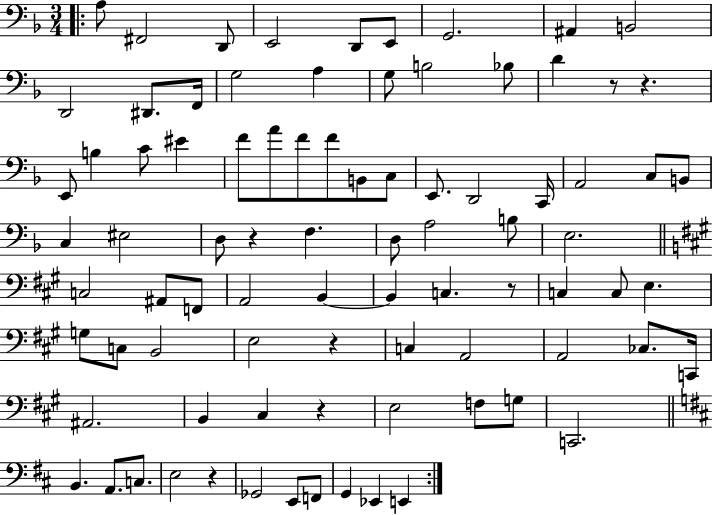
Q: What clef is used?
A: bass